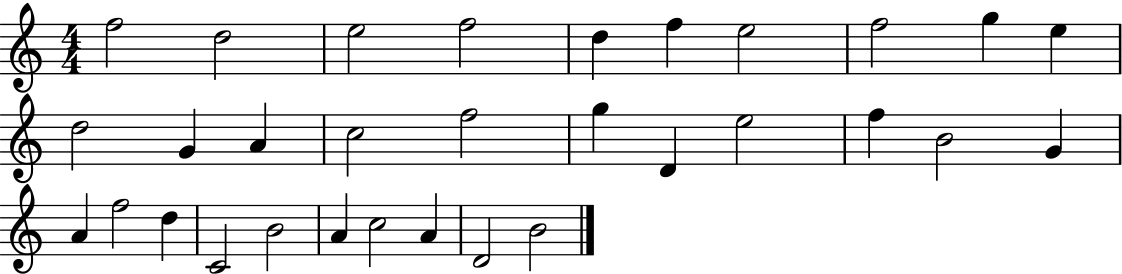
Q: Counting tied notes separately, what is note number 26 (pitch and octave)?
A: B4